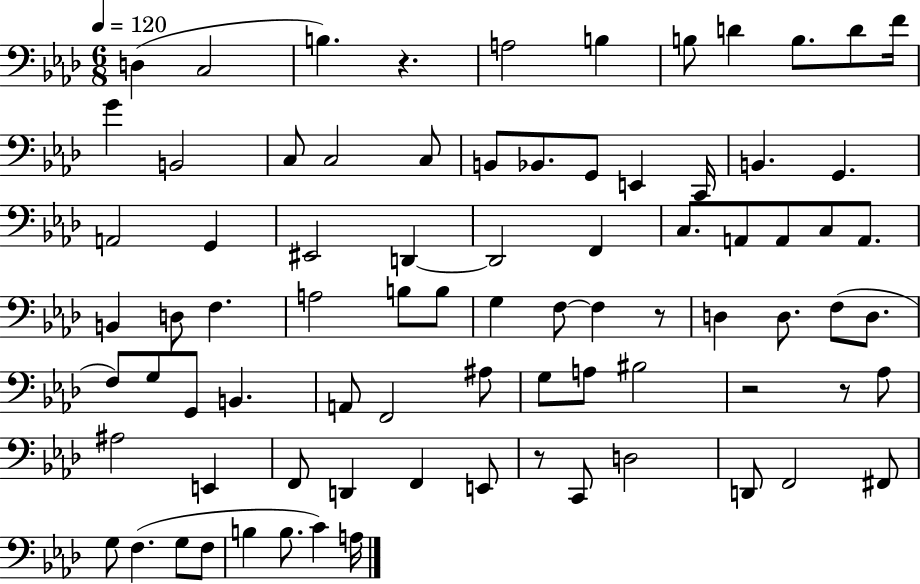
{
  \clef bass
  \numericTimeSignature
  \time 6/8
  \key aes \major
  \tempo 4 = 120
  d4( c2 | b4.) r4. | a2 b4 | b8 d'4 b8. d'8 f'16 | \break g'4 b,2 | c8 c2 c8 | b,8 bes,8. g,8 e,4 c,16 | b,4. g,4. | \break a,2 g,4 | eis,2 d,4~ | d,2 f,4 | c8. a,8 a,8 c8 a,8. | \break b,4 d8 f4. | a2 b8 b8 | g4 f8~ f4 r8 | d4 d8. f8( d8. | \break f8) g8 g,8 b,4. | a,8 f,2 ais8 | g8 a8 bis2 | r2 r8 aes8 | \break ais2 e,4 | f,8 d,4 f,4 e,8 | r8 c,8 d2 | d,8 f,2 fis,8 | \break g8 f4.( g8 f8 | b4 b8. c'4) a16 | \bar "|."
}